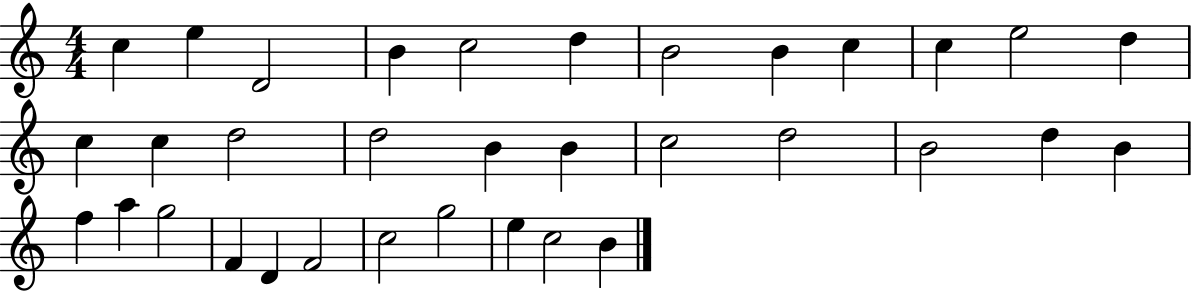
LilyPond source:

{
  \clef treble
  \numericTimeSignature
  \time 4/4
  \key c \major
  c''4 e''4 d'2 | b'4 c''2 d''4 | b'2 b'4 c''4 | c''4 e''2 d''4 | \break c''4 c''4 d''2 | d''2 b'4 b'4 | c''2 d''2 | b'2 d''4 b'4 | \break f''4 a''4 g''2 | f'4 d'4 f'2 | c''2 g''2 | e''4 c''2 b'4 | \break \bar "|."
}